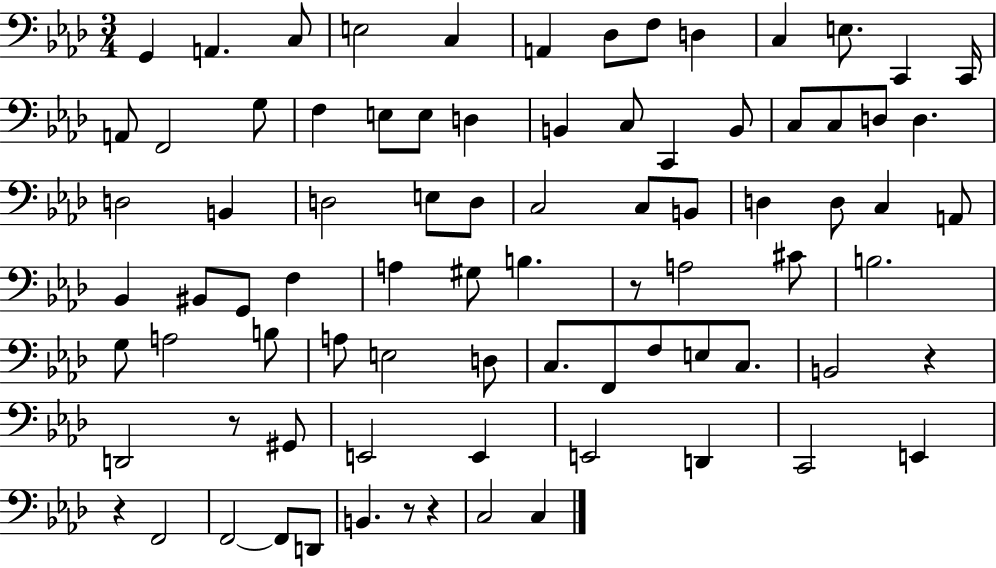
X:1
T:
M:3/4
L:1/8
K:Ab clef=bass
G,,2 =A,,3 C, | =E,4 C,2 | =A,,2 D, F, =D,2 | C,2 =E,3/2 C,,2 C,,/2 |
=A,, F,,4 G, | F,2 =E, =E, =D,2 | =B,,2 C, C,,2 =B,, | C, C, =D, =D,3 |
=D,4 =B,,2 | =D,4 =E, =D, | C,4 C, =B,, | =D,2 =D, C,2 =A,, |
B,,2 ^B,, G,, F,2 | =A,2 ^G, =B,3 | z =A,4 ^C | =B,6 |
G, =A,4 =B, | =A, =E,4 =D, | C,3/2 F,, F, =E, C,3/2 | =B,,4 z2 |
=D,,4 z ^G,, | =E,,4 =E,,2 | =E,,4 =D,,2 | C,,4 =E,,2 |
z2 F,,4 | F,,4- F,, =D,, | =B,,3 z z2 | C,4 C,2 |]